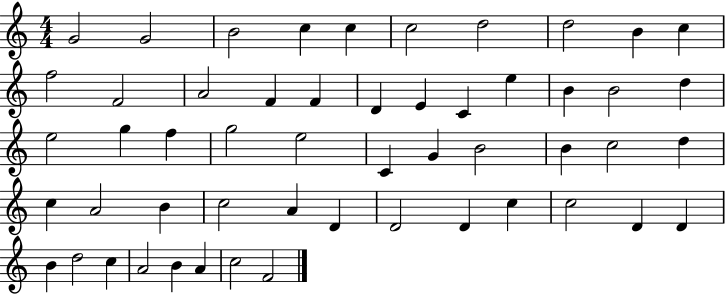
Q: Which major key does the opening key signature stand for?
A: C major